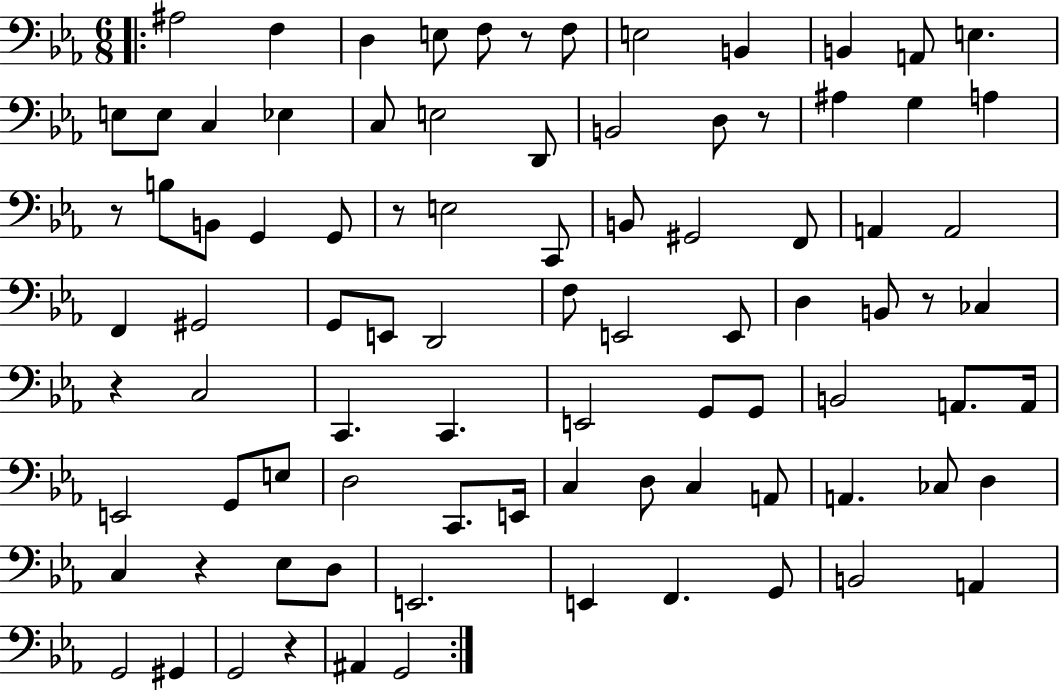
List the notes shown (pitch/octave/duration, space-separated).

A#3/h F3/q D3/q E3/e F3/e R/e F3/e E3/h B2/q B2/q A2/e E3/q. E3/e E3/e C3/q Eb3/q C3/e E3/h D2/e B2/h D3/e R/e A#3/q G3/q A3/q R/e B3/e B2/e G2/q G2/e R/e E3/h C2/e B2/e G#2/h F2/e A2/q A2/h F2/q G#2/h G2/e E2/e D2/h F3/e E2/h E2/e D3/q B2/e R/e Cb3/q R/q C3/h C2/q. C2/q. E2/h G2/e G2/e B2/h A2/e. A2/s E2/h G2/e E3/e D3/h C2/e. E2/s C3/q D3/e C3/q A2/e A2/q. Cb3/e D3/q C3/q R/q Eb3/e D3/e E2/h. E2/q F2/q. G2/e B2/h A2/q G2/h G#2/q G2/h R/q A#2/q G2/h